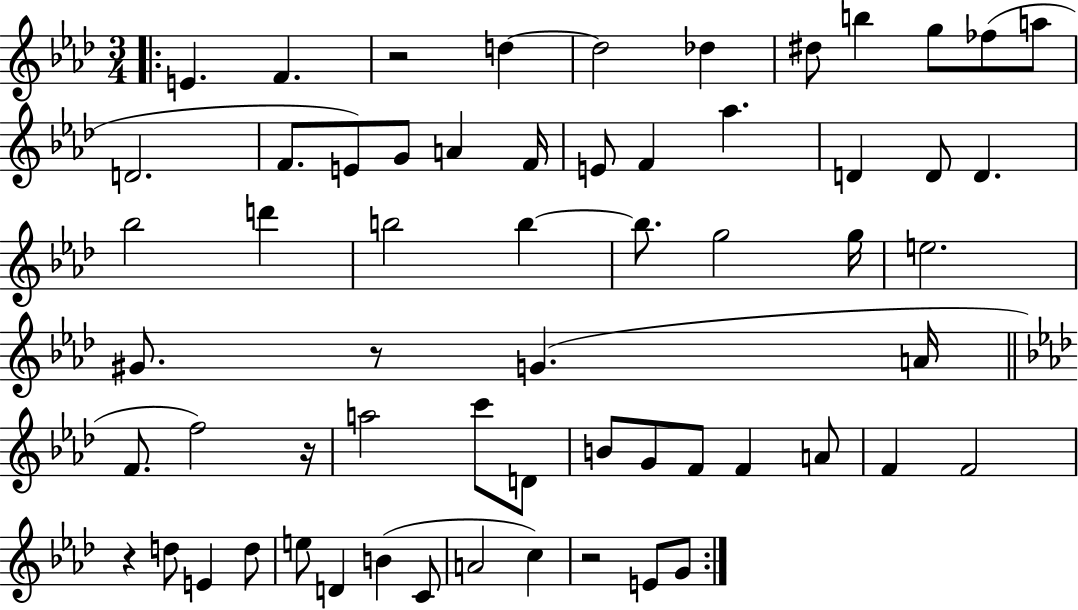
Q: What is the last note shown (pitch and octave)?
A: G4